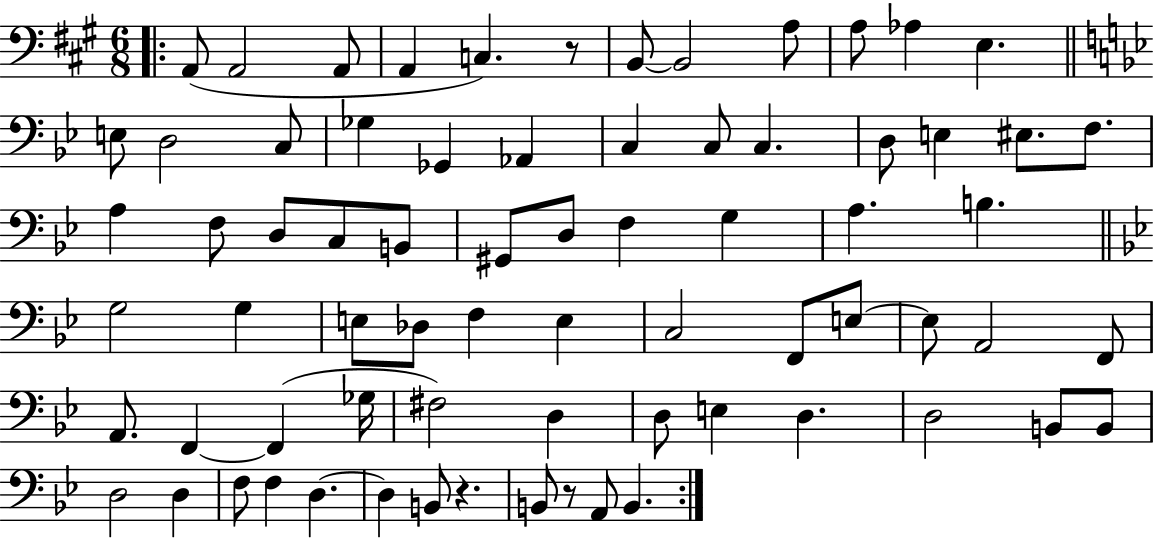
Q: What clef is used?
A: bass